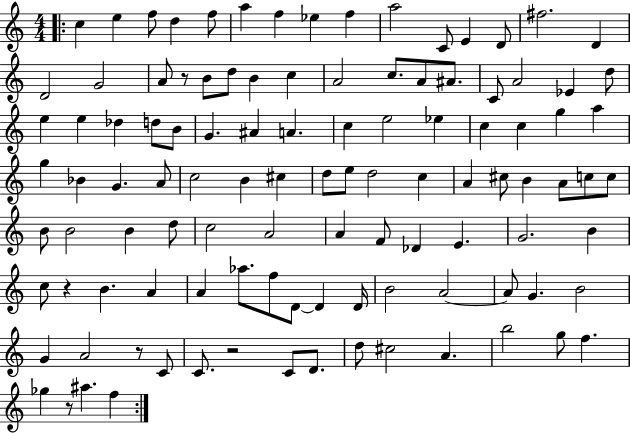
C5/q E5/q F5/e D5/q F5/e A5/q F5/q Eb5/q F5/q A5/h C4/e E4/q D4/e F#5/h. D4/q D4/h G4/h A4/e R/e B4/e D5/e B4/q C5/q A4/h C5/e. A4/e A#4/e. C4/e A4/h Eb4/q D5/e E5/q E5/q Db5/q D5/e B4/e G4/q. A#4/q A4/q. C5/q E5/h Eb5/q C5/q C5/q G5/q A5/q G5/q Bb4/q G4/q. A4/e C5/h B4/q C#5/q D5/e E5/e D5/h C5/q A4/q C#5/e B4/q A4/e C5/e C5/e B4/e B4/h B4/q D5/e C5/h A4/h A4/q F4/e Db4/q E4/q. G4/h. B4/q C5/e R/q B4/q. A4/q A4/q Ab5/e. F5/e D4/e D4/q D4/s B4/h A4/h A4/e G4/q. B4/h G4/q A4/h R/e C4/e C4/e. R/h C4/e D4/e. D5/e C#5/h A4/q. B5/h G5/e F5/q. Gb5/q R/e A#5/q. F5/q